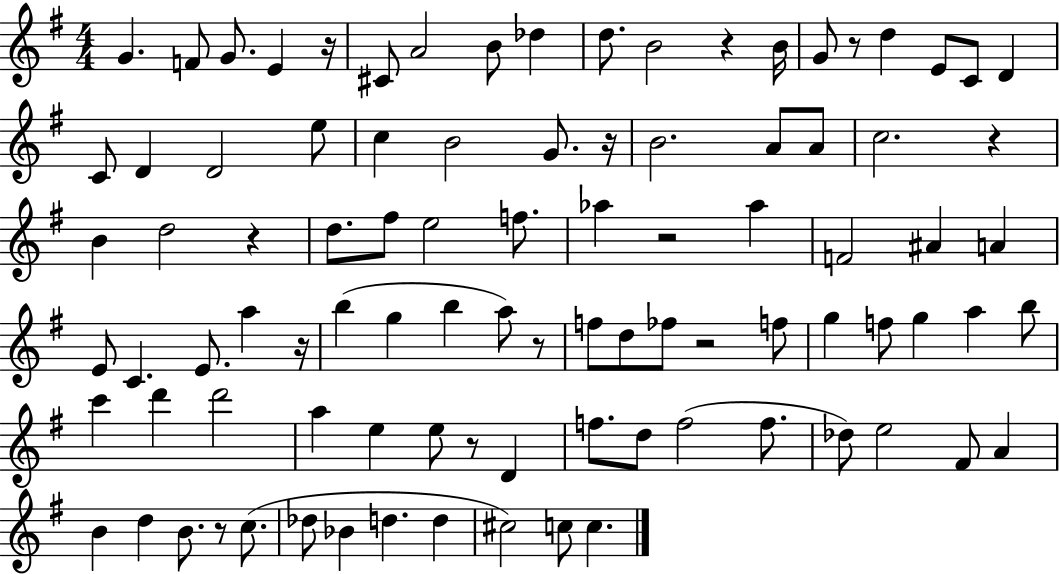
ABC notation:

X:1
T:
M:4/4
L:1/8
K:G
G3 =F G3/2 E2 z/2 | ^C A4 B _d2 | d3/2 B4 z2 B/2 | G z d2 E C D2 |
C D2 D4 e | c2 B4 G3/2 z/2 | B6 A A | c6 z2 |
B2 d4 z2 | d3/2 f e4 =f3/2 | _a2 z4 _a2 | =F4 ^A2 =A2 |
E C3 E3/2 a2 z/2 | (b2 g2 b2 a) z | =f d _f z4 =f | g2 =f g2 a2 b |
c'2 d'2 d'4 | a2 e2 e z D2 | =f3/2 d (=f4 =f3/2 | _d) e4 F A2 |
B2 d2 B3/2 z (c3/2 | _d _B2 =d3 =d2 | ^c4) =c =c3 |]